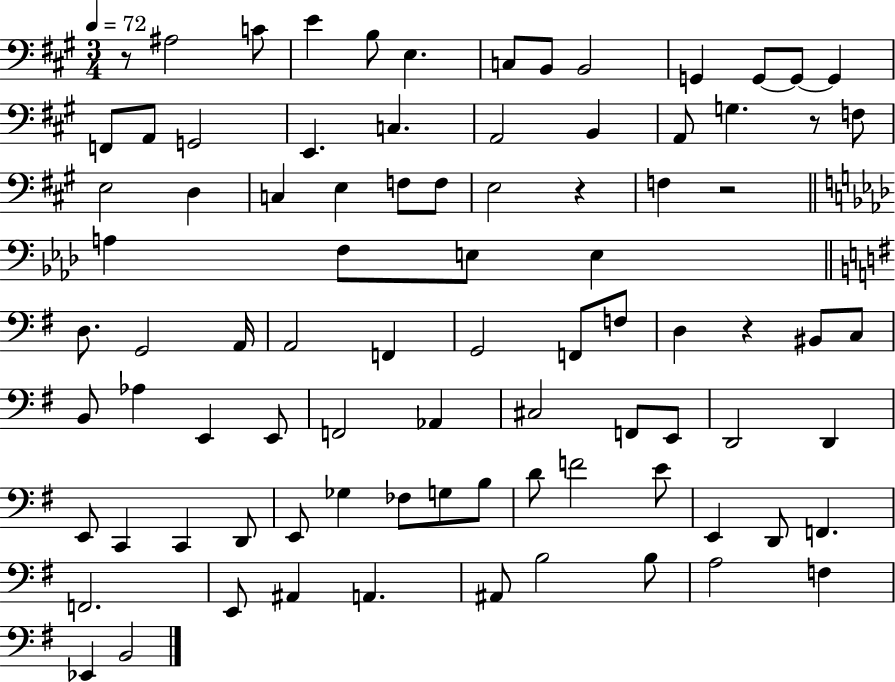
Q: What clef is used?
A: bass